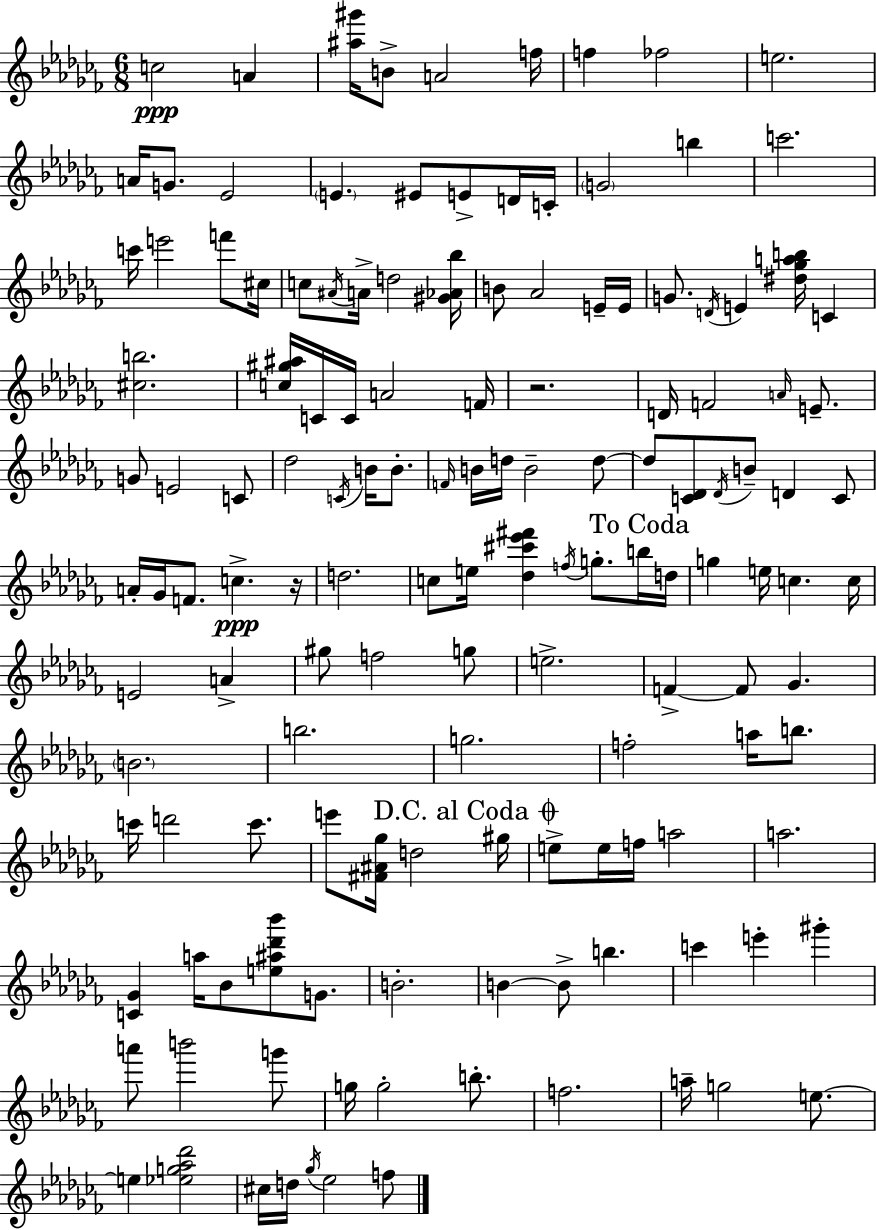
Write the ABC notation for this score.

X:1
T:
M:6/8
L:1/8
K:Abm
!ppp!=c4 =A2 | [^a^g']/2 !accent!=B =A4 =f/2 | =f2 _f4 | =e6 |
=A/2 =G3/2 E4 | =E3 ^E !accent!=E =D/2 .=C/2 | =G4 =b2 | =c'6 |
=c'/2 =e'4 =f' ^c/2 | =c {/^A/2} !accent!=A/2 =d4 [^G_Ab]/2 | =B A4 !tenuto!=E/2 =E/2 | =G3/2 {/=D/2} =E2 [^d_g=a=b]/2 =C2 |
[^c=b]6 | [=c^g^a]/2 =C/2 =C/2 =A4 =F/2 | z6 | =D/2 =F4 {=A/2} !tenuto!=E3/2 |
=G =E4 =C | d4 {/=C/2} =B/2 .=B3/2 | {=F/2} =B/2 =d/2 !tenuto!=B4 =d- | =d [=C_D] {/_D/2} !tenuto!=B =D2 =C |
.=A/2 G/2 =F3/2 !ppp!!accent!=c3 z/2 | =d6 | =c =e/2 [d^c'_e'^f']2 {/=f/2} .=g3/2 =b/2 =d/2 "^To Coda"| =g2 =e/2 =c3 =c/2 |
=E4 !accent!=A2 | ^g =f4 =g | !accent!=e6 | !accent!=F2- =F G3 |
=B6 | =b6 | =g6 | .=f4 =a/2 =b3/2 |
=c'/2 =d'4 =c'3/2 | =e' [^F^Ag]/2 =d4 ^g/2 "^D.C. al Coda"| !coda!!accent!=e =e/2 =f/2 =a4 | =a6 |
[=CG]2 =a/2 B [=e^ad'b'] =G3/2 | .=B6 | =B2- !accent!=B =b3 | =c'2 .=e'2 .^g'2 |
=a' =b'4 =g' | =g/2 .=g4 .=b3/2 | =f6 | !tenuto!=a/2 =g4 =e3/2- |
=e2 [_e=gad']4 | ^c/2 =d/2 {/g/2} e4 =f |]